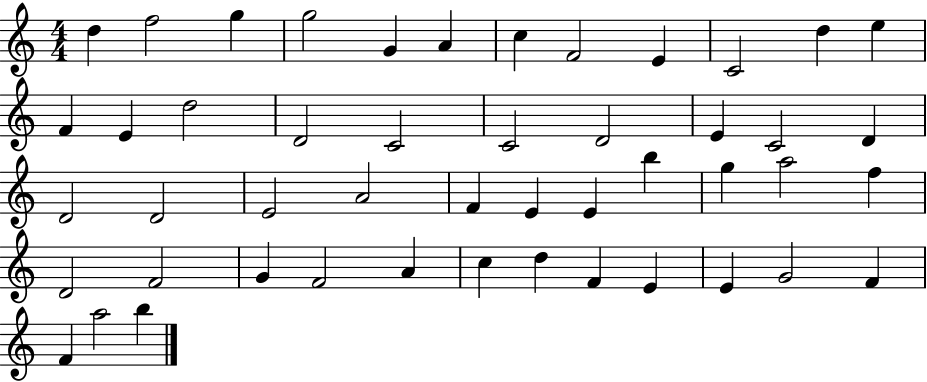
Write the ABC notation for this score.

X:1
T:
M:4/4
L:1/8
K:C
d2 f4 g2 | g4 G2 A2 | c2 F4 E2 | C4 d2 e2 |
F2 E2 d4 | D4 C4 | C4 D4 | E2 C4 D2 |
D4 D4 | E4 A4 | F2 E2 E2 b2 | g2 a4 f2 |
D4 F4 | G2 F4 A2 | c2 d2 F2 E2 | E2 G4 F2 |
F2 a4 b2 |]